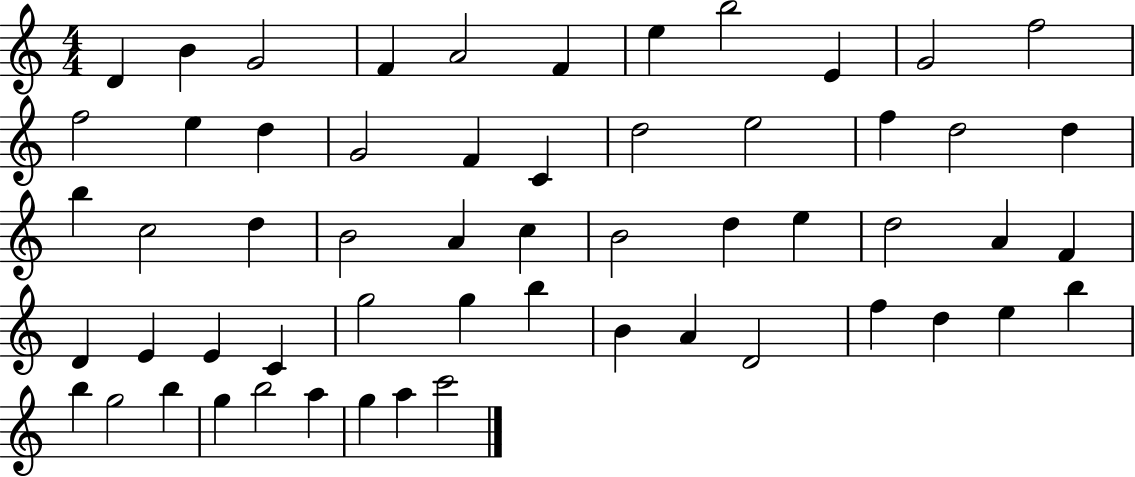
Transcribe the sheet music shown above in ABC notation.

X:1
T:
M:4/4
L:1/8
K:C
D2 B2 G4 | F2 A4 F2 | e2 b4 E2 | G4 f4 |
f4 e2 d2 | G4 F2 C2 | d4 e4 | f2 d4 d2 |
b2 c4 d2 | B4 A2 c2 | B4 d2 e2 | d4 A2 F2 |
D2 E2 E2 C2 | g4 g2 b2 | B2 A2 D4 | f2 d2 e2 b2 |
b2 g4 b2 | g2 b4 a2 | g2 a2 c'4 |]